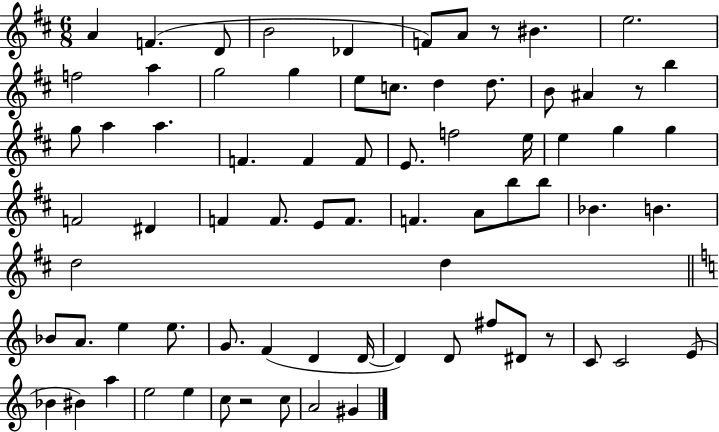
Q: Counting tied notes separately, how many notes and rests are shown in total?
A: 74